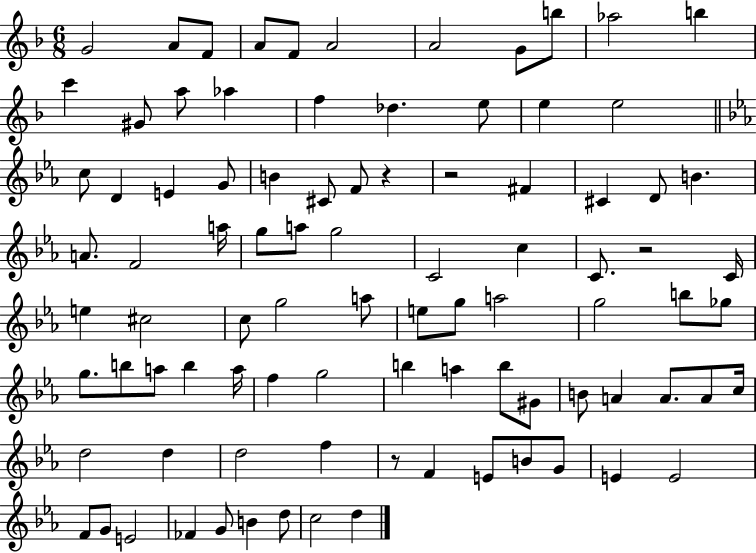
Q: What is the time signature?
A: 6/8